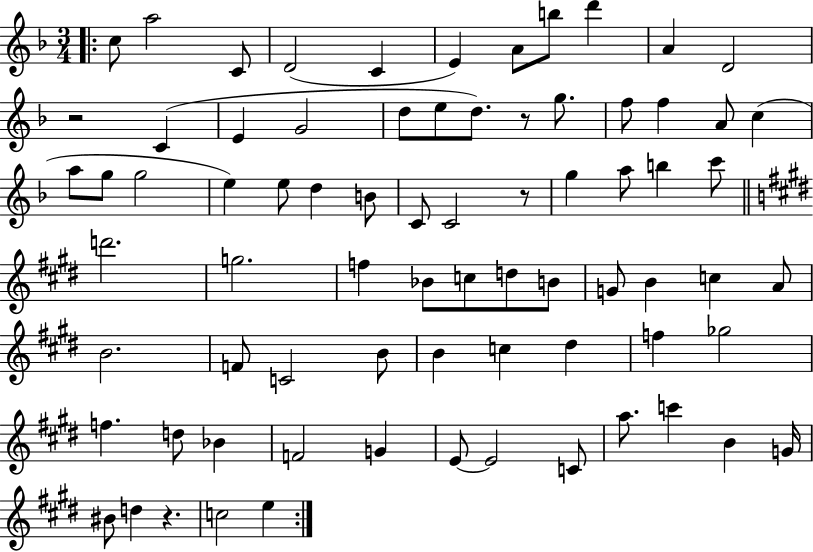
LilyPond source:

{
  \clef treble
  \numericTimeSignature
  \time 3/4
  \key f \major
  \repeat volta 2 { \bar ".|:" c''8 a''2 c'8 | d'2( c'4 | e'4) a'8 b''8 d'''4 | a'4 d'2 | \break r2 c'4( | e'4 g'2 | d''8 e''8 d''8.) r8 g''8. | f''8 f''4 a'8 c''4( | \break a''8 g''8 g''2 | e''4) e''8 d''4 b'8 | c'8 c'2 r8 | g''4 a''8 b''4 c'''8 | \break \bar "||" \break \key e \major d'''2. | g''2. | f''4 bes'8 c''8 d''8 b'8 | g'8 b'4 c''4 a'8 | \break b'2. | f'8 c'2 b'8 | b'4 c''4 dis''4 | f''4 ges''2 | \break f''4. d''8 bes'4 | f'2 g'4 | e'8~ e'2 c'8 | a''8. c'''4 b'4 g'16 | \break bis'8 d''4 r4. | c''2 e''4 | }
}